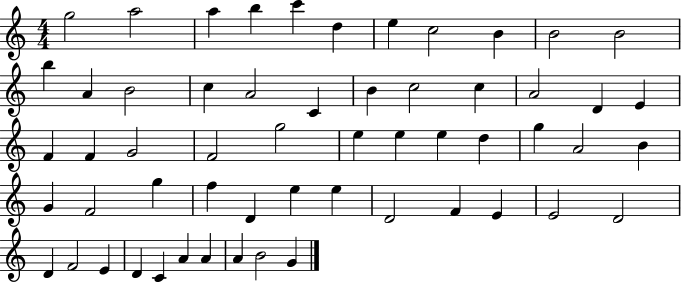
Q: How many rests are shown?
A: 0